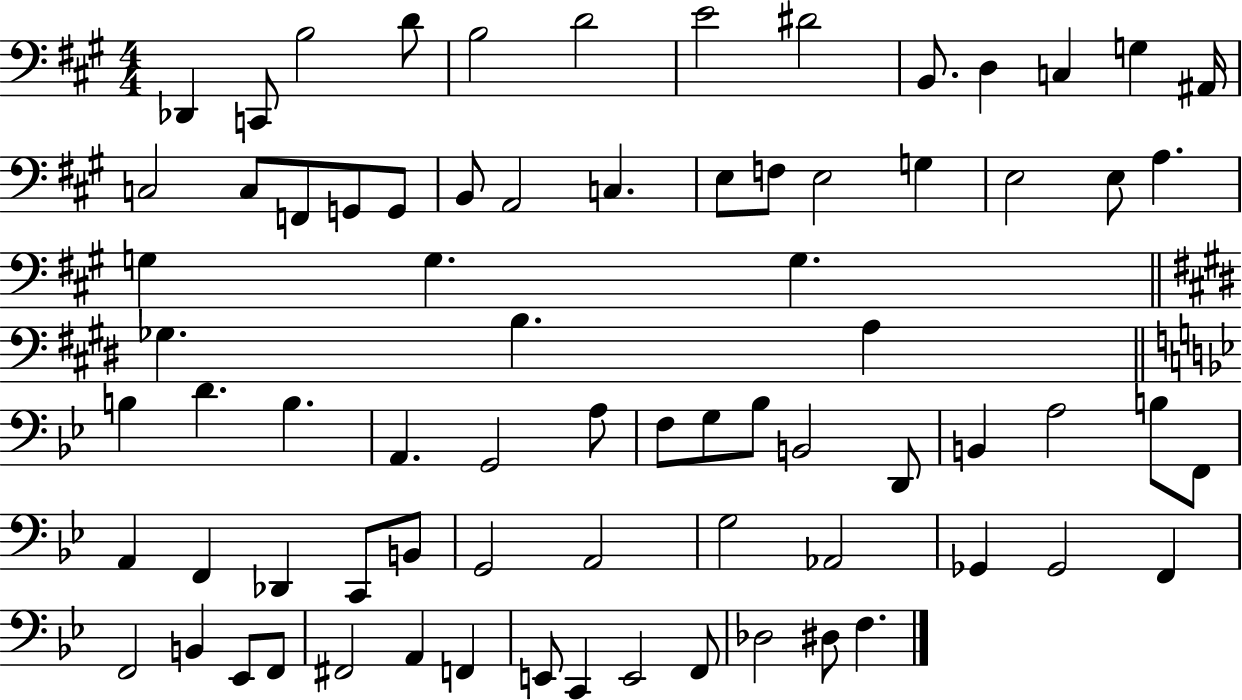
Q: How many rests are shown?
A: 0